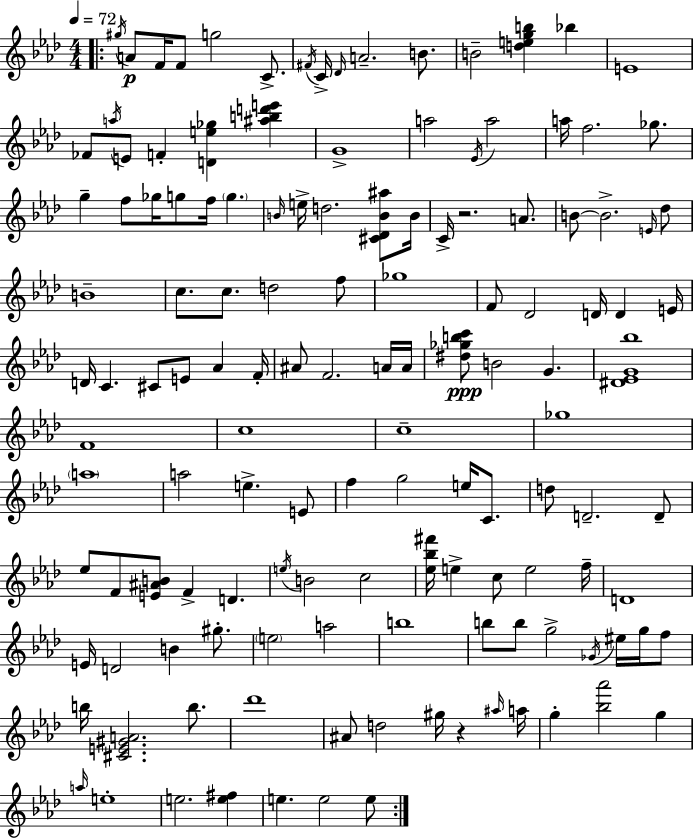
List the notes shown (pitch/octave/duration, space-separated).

{G#5/s} A4/e F4/s F4/e G5/h C4/e. {F#4/s} C4/s {Db4/s} A4/h. B4/e. B4/h [D5,E5,G5,B5]/q Bb5/q E4/w Fb4/e {A5/s} E4/e F4/q [D4,E5,Gb5]/q [A#5,B5,D6,E6]/q G4/w A5/h {Eb4/s} A5/h A5/s F5/h. Gb5/e. G5/q F5/e Gb5/s G5/e F5/s G5/q. {B4/s} E5/s D5/h. [C#4,Db4,B4,A#5]/e B4/s C4/s R/h. A4/e. B4/e B4/h. {E4/s} Db5/e B4/w C5/e. C5/e. D5/h F5/e Gb5/w F4/e Db4/h D4/s D4/q E4/s D4/s C4/q. C#4/e E4/e Ab4/q F4/s A#4/e F4/h. A4/s A4/s [D#5,Gb5,B5,C6]/e B4/h G4/q. [D#4,Eb4,G4,Bb5]/w F4/w C5/w C5/w Gb5/w A5/w A5/h E5/q. E4/e F5/q G5/h E5/s C4/e. D5/e D4/h. D4/e Eb5/e F4/e [E4,A#4,B4]/e F4/q D4/q. {E5/s} B4/h C5/h [Eb5,Bb5,F#6]/s E5/q C5/e E5/h F5/s D4/w E4/s D4/h B4/q G#5/e. E5/h A5/h B5/w B5/e B5/e G5/h {Gb4/s} E#5/s G5/s F5/e B5/s [C#4,E4,G#4,A4]/h. B5/e. Db6/w A#4/e D5/h G#5/s R/q {A#5/s} A5/s G5/q [Bb5,Ab6]/h G5/q {A5/s} E5/w E5/h. [E5,F#5]/q E5/q. E5/h E5/e